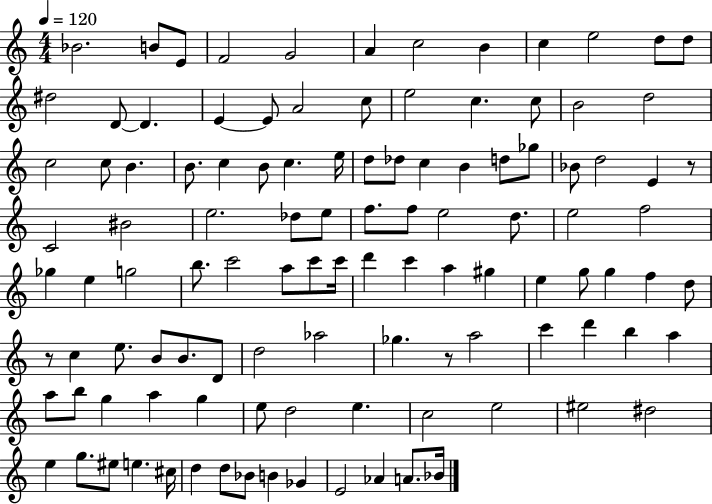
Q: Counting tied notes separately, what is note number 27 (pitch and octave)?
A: B4